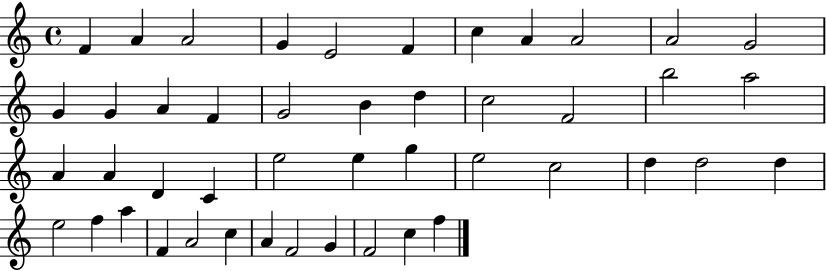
{
  \clef treble
  \time 4/4
  \defaultTimeSignature
  \key c \major
  f'4 a'4 a'2 | g'4 e'2 f'4 | c''4 a'4 a'2 | a'2 g'2 | \break g'4 g'4 a'4 f'4 | g'2 b'4 d''4 | c''2 f'2 | b''2 a''2 | \break a'4 a'4 d'4 c'4 | e''2 e''4 g''4 | e''2 c''2 | d''4 d''2 d''4 | \break e''2 f''4 a''4 | f'4 a'2 c''4 | a'4 f'2 g'4 | f'2 c''4 f''4 | \break \bar "|."
}